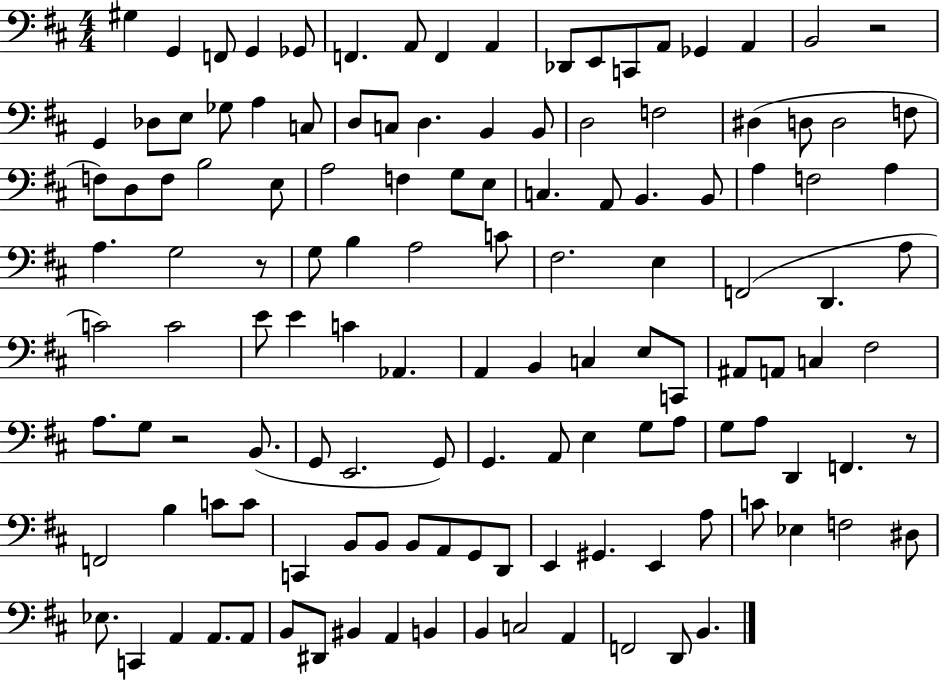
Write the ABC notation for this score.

X:1
T:
M:4/4
L:1/8
K:D clef=bass
^G,2 =G,,2 =F,, =G,,2 _G,, | =F,,3 A,, =F,,2 A,,2 | _D,, E,, =C,, A,, _G,,2 A,,2 | B,,4 z4 |
G,,2 _D, E, _G, A,2 =C, | D, =C, D,3 B,,2 B,, | D,4 =F,4 | (^D,2 =D, =D,4 =F, |
=F,) D, =F, B,4 E, | A,4 =F,2 G, E, | =C,3 A,, B,,3 B,, | A,2 =F,4 A,2 |
A,3 G,4 z | G, B,2 A,4 =C | F,6 E,2 | (=F,,4 D,,3 A, |
=C4) =C4 | E E2 =C2 _A,,3 | A,,2 B,,2 =C,2 E, =C,, | ^A,, =A,, =C,2 F,4 |
A,3/2 G, z4 (B,,3/2 | G,, E,,6 G,,) | G,,3 A,, E,2 G, A, | G, A, D,,2 =F,,3 z |
=F,,4 B,2 =C =C | =C,,2 B,, B,, B,, A,, G,, D,, | E,,2 ^G,,3 E,,2 A, | =C _E,2 =F,4 ^D, |
_E,3/2 =C,,2 A,,2 A,,3/2 A,, | B,, ^D,, ^B,,2 A,,2 =B,,2 | B,,2 =C,4 A,,2 | =F,,4 D,, B,,3 |]